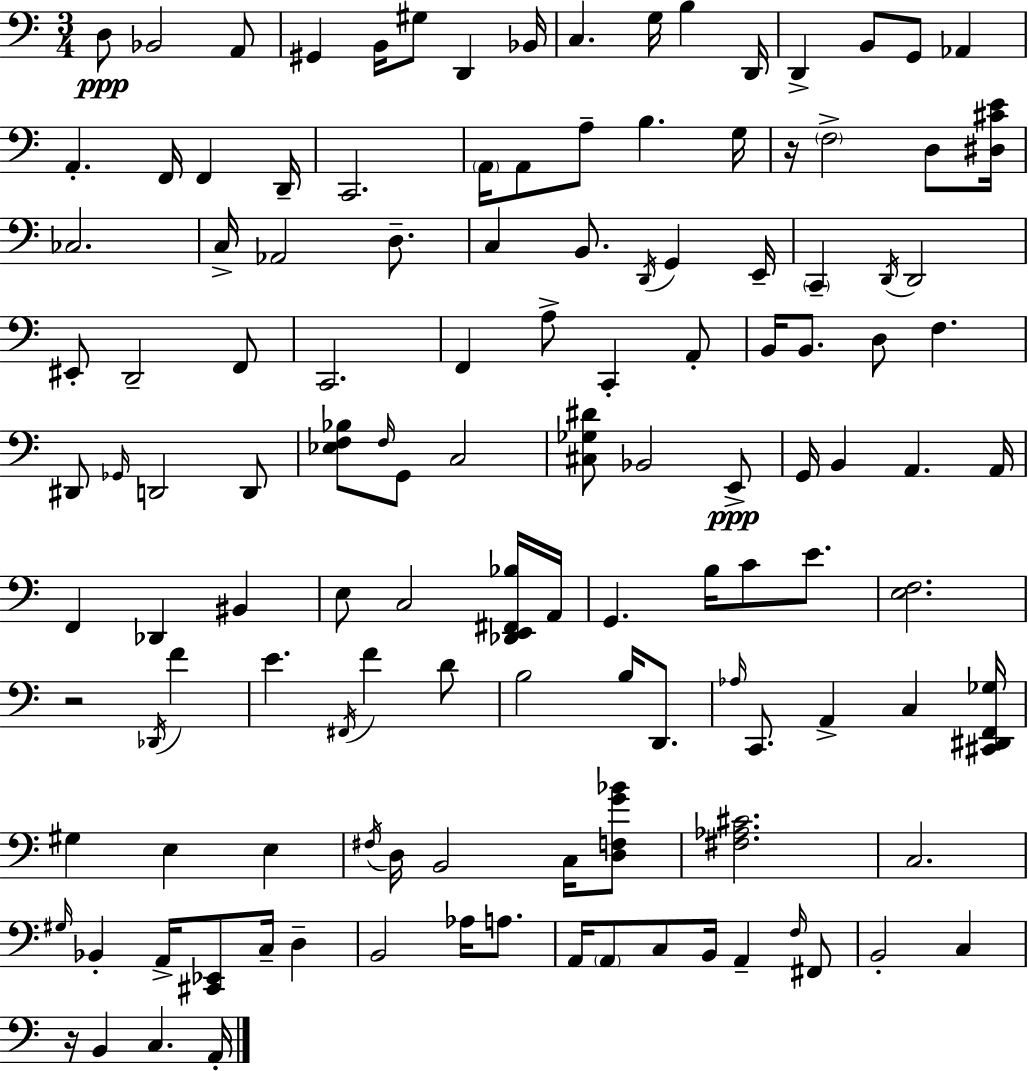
X:1
T:
M:3/4
L:1/8
K:C clef=bass
!ppp!D, _B,,4 A,, | ^G,,2 B,,/2 ^G, D,,2 _B,,/2 | C,3 G,/2 B,2 D,,/2 | !accent!D,,2 B,, G,, _A,,2 |
.A,,3 F,,/2 F,,2 !tenuto!D,,/2 | C,,6 | A,,/2 A,, !tenuto!A, B,3 G,/2 | z/2 !accent!F,4 D, [^D,^CE]/2 |
_C,6 | !accent!C,/2 _A,,4 !tenuto!D,3/2 | C,2 B,,3/2 {/D,,/2} G,,2 !tenuto!E,,/2 | !tenuto!C,,2 {/D,,/2} D,,4 |
.^E,, !tenuto!D,,4 F,, | C,,6 | F,,2 !accent!A, .C,,2 .A,, | B,,/2 B,,3/2 D, F,3 |
^D,, {_G,,/2} =D,,4 =D,, | [_E,F,_B,] {F,/2} G,, C,4 | [^C,_G,^D] _B,,4 !ppp!!accent!E,, | G,,/2 B,,2 A,,3 A,,/2 |
F,,2 _D,,2 ^B,,2 | E, C,4 [_D,,E,,^F,,_B,]/2 A,,/2 | G,,3 B,/2 C E3/2 | [E,F,]6 |
z4 {/_D,,/2} F2 | E3 {/^F,,/2} =F2 D | B,4 B,/2 D,,3/2 | {_A,/2} C,,3/2 !accent!=A,,2 C,2 [^C,,^D,,F,,_G,]/2 |
^G,2 E,2 E,2 | {/^F,/2} D,/2 B,,4 C,/2 [D,=F,G_B] | [^F,_A,^C]6 | C,6 |
{^G,/2} ._B,,2 !accent!A,,/2 [^C,,_E,,] !tenuto!=C,/2 !tenuto!D,2 | B,,4 _A,/2 =A,3/2 | A,,/2 A,, C, B,,/2 !tenuto!A,,2 {F,/2} ^F,, | .B,,4 C,2 |
z/2 B,,2 C,3 .A,,/2 |]